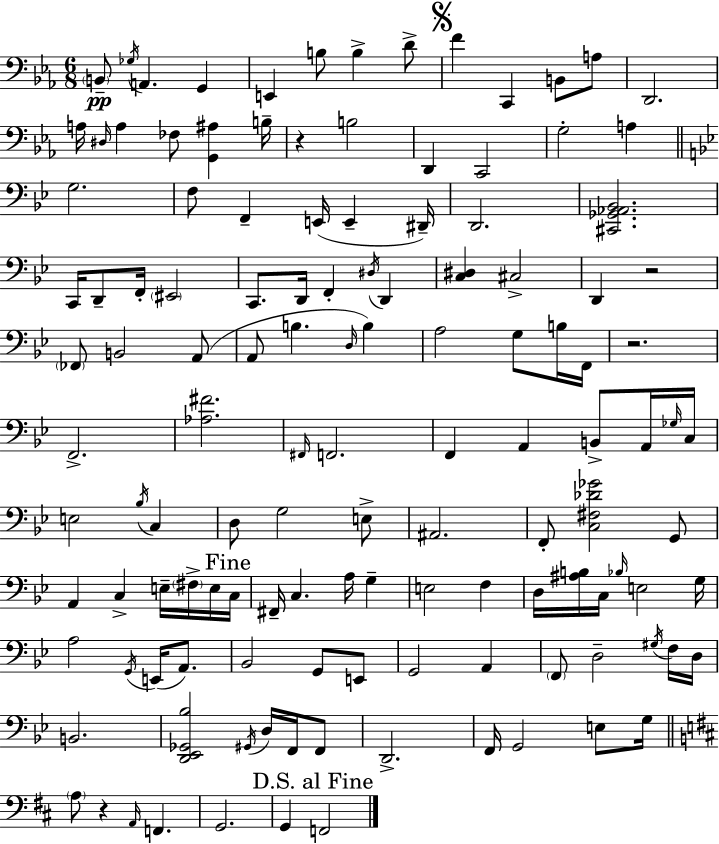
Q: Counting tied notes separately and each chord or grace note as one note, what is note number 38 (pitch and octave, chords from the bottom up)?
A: D2